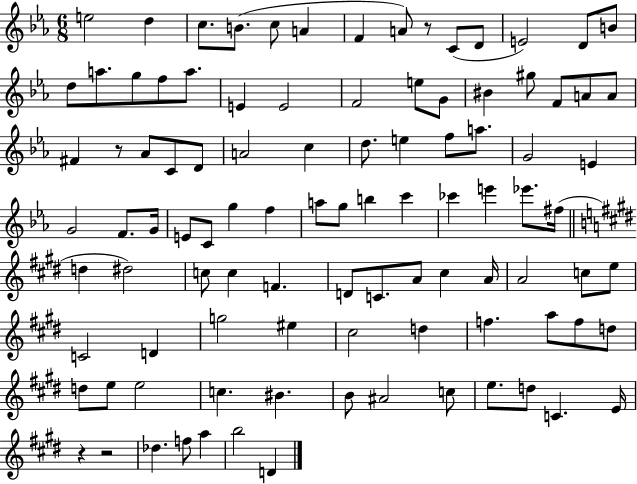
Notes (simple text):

E5/h D5/q C5/e. B4/e. C5/e A4/q F4/q A4/e R/e C4/e D4/e E4/h D4/e B4/e D5/e A5/e. G5/e F5/e A5/e. E4/q E4/h F4/h E5/e G4/e B#4/q G#5/e F4/e A4/e A4/e F#4/q R/e Ab4/e C4/e D4/e A4/h C5/q D5/e. E5/q F5/e A5/e. G4/h E4/q G4/h F4/e. G4/s E4/e C4/e G5/q F5/q A5/e G5/e B5/q C6/q Cb6/q E6/q Eb6/e. F#5/s D5/q D#5/h C5/e C5/q F4/q. D4/e C4/e. A4/e C#5/q A4/s A4/h C5/e E5/e C4/h D4/q G5/h E#5/q C#5/h D5/q F5/q. A5/e F5/e D5/e D5/e E5/e E5/h C5/q. B#4/q. B4/e A#4/h C5/e E5/e. D5/e C4/q. E4/s R/q R/h Db5/q. F5/e A5/q B5/h D4/q